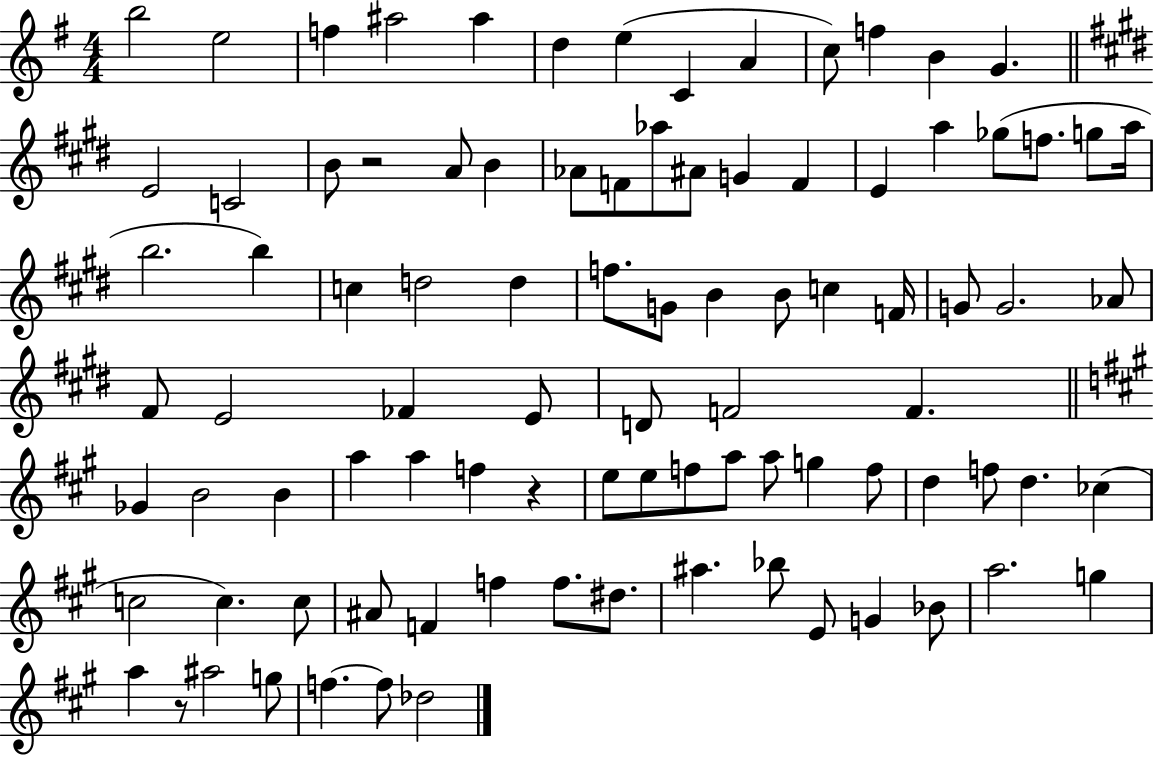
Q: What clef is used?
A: treble